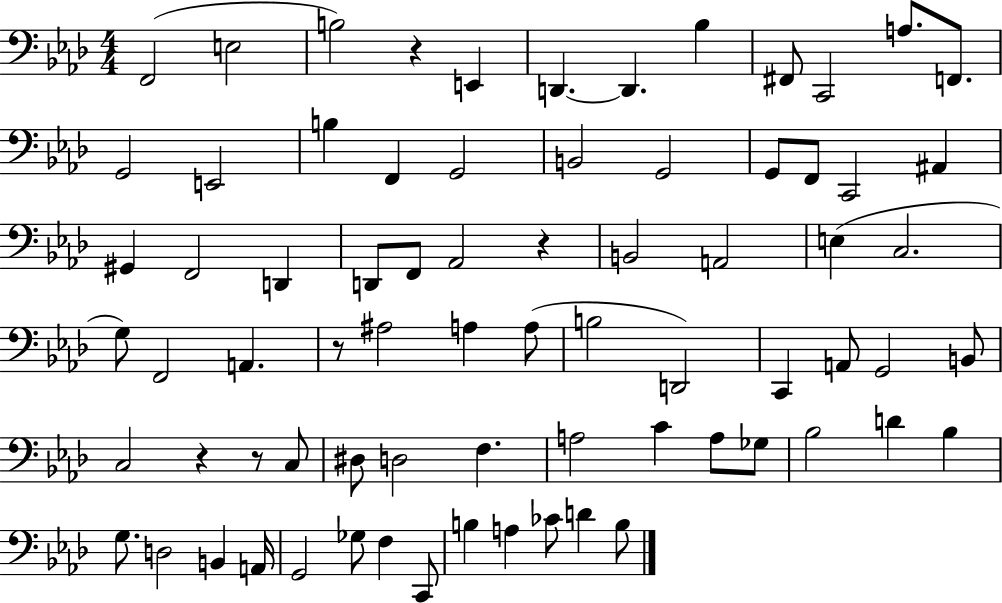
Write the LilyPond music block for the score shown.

{
  \clef bass
  \numericTimeSignature
  \time 4/4
  \key aes \major
  f,2( e2 | b2) r4 e,4 | d,4.~ d,4. bes4 | fis,8 c,2 a8. f,8. | \break g,2 e,2 | b4 f,4 g,2 | b,2 g,2 | g,8 f,8 c,2 ais,4 | \break gis,4 f,2 d,4 | d,8 f,8 aes,2 r4 | b,2 a,2 | e4( c2. | \break g8) f,2 a,4. | r8 ais2 a4 a8( | b2 d,2) | c,4 a,8 g,2 b,8 | \break c2 r4 r8 c8 | dis8 d2 f4. | a2 c'4 a8 ges8 | bes2 d'4 bes4 | \break g8. d2 b,4 a,16 | g,2 ges8 f4 c,8 | b4 a4 ces'8 d'4 b8 | \bar "|."
}